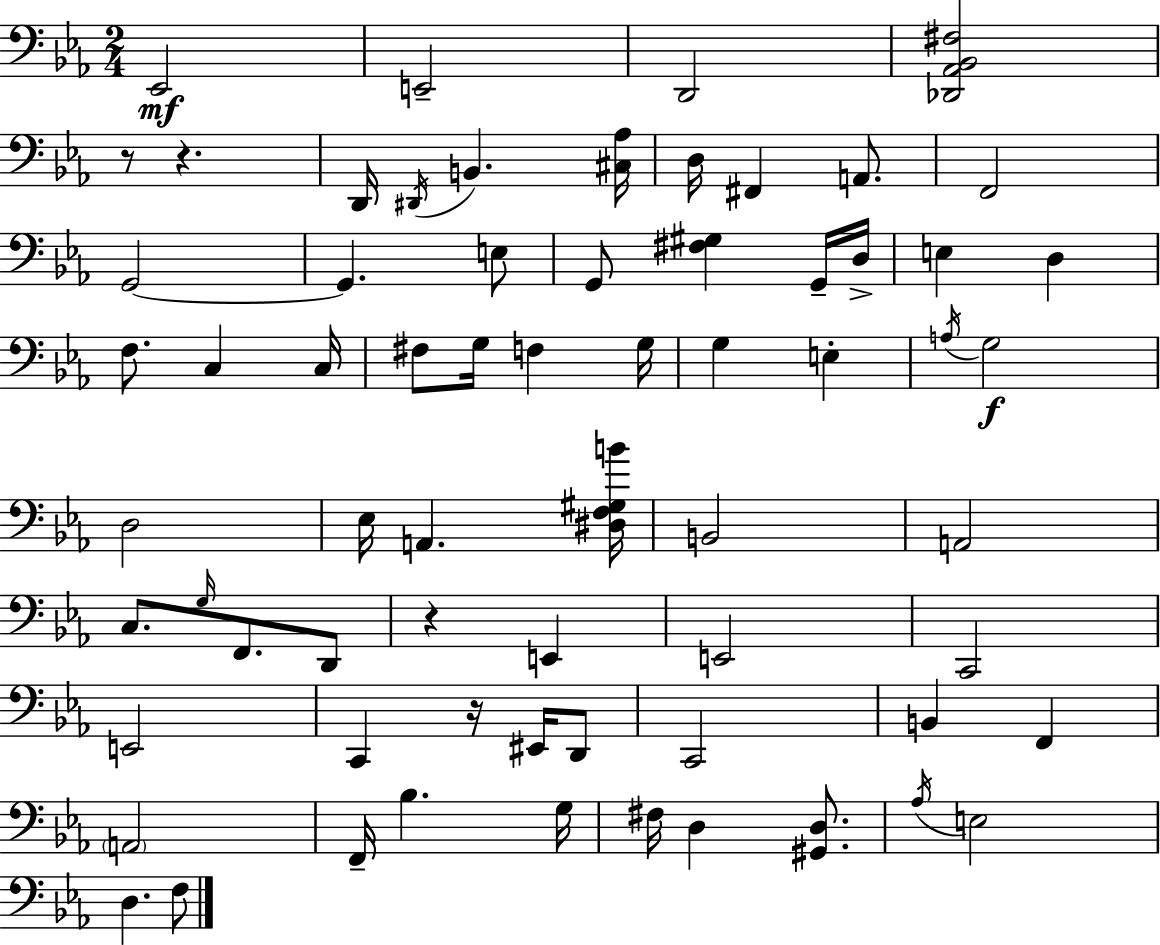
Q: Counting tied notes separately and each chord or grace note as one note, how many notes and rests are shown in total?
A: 67